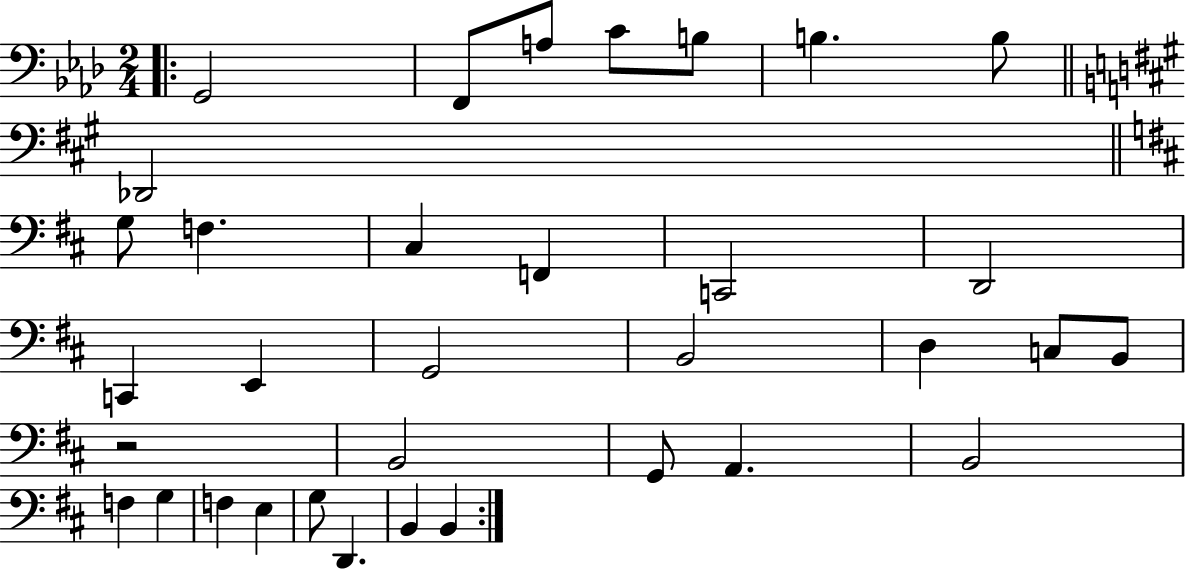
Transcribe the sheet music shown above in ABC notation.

X:1
T:
M:2/4
L:1/8
K:Ab clef=bass
|: G,,4 | F,, =A, C =B, | =B,3 =B, ||
K:A clef=bass
_D,,4 ||
K:Bm clef=bass
G, =F,3 | C,2 =F,,2 | =C,,4 | D,,4 |
=C,,2 E,,2 | G,,4 | B,,4 | D,2 =C, B,, |
z4 | B,,4 | G,, A,,3 | B,,4 |
=F,2 G,2 | =F,2 E,2 | G, D,,3 | B,,2 B,,2 :|